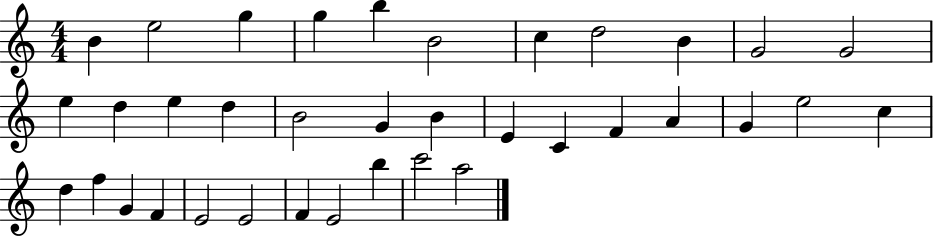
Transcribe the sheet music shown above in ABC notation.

X:1
T:
M:4/4
L:1/8
K:C
B2 e4 g2 | g2 b2 B4 | c2 d4 B2 | G4 G4 |
e2 d2 e2 d2 | B4 G2 B2 | E2 C2 F2 A2 | G2 e4 c2 |
d2 f2 G2 F2 | E4 E4 | F2 E4 b2 | c'4 a4 |]